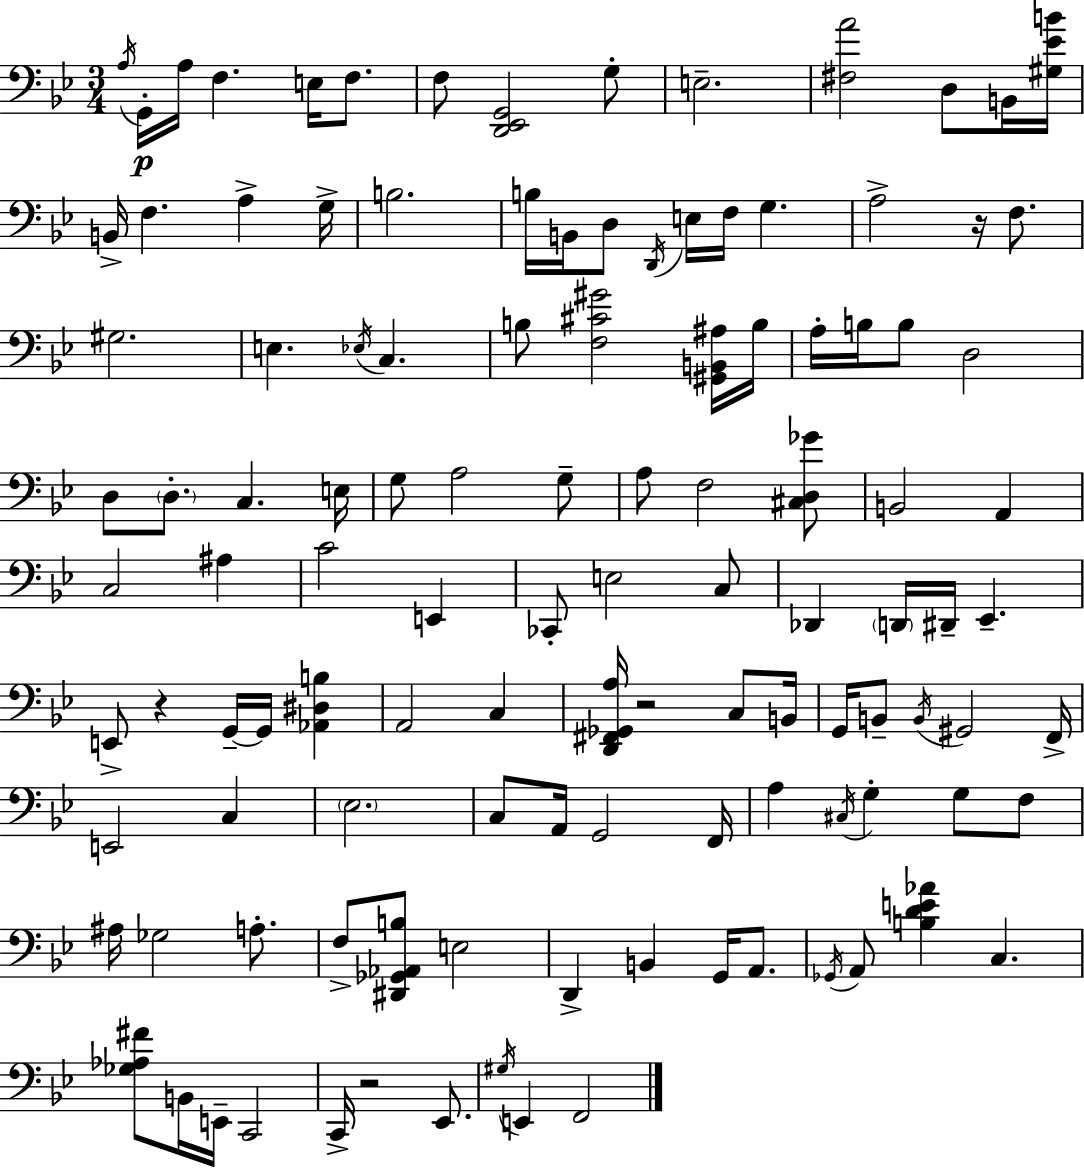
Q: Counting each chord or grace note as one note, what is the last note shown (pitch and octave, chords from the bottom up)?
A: F2